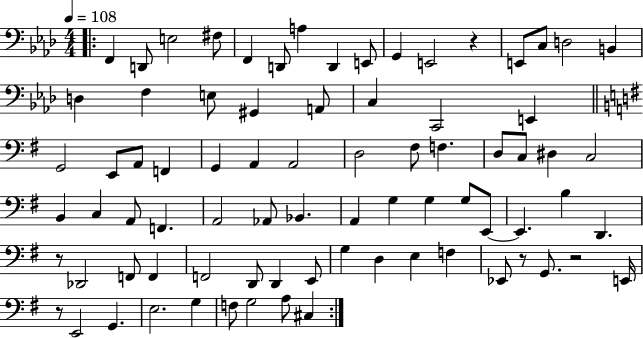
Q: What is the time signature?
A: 4/4